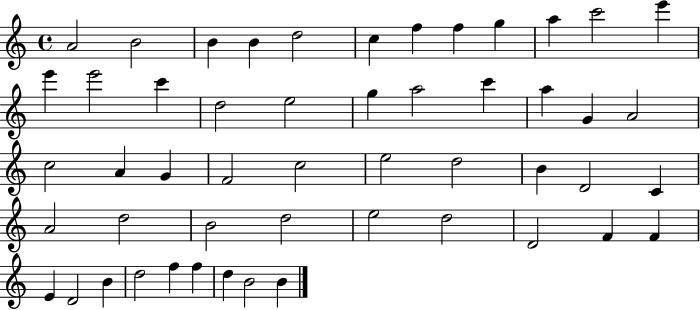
{
  \clef treble
  \time 4/4
  \defaultTimeSignature
  \key c \major
  a'2 b'2 | b'4 b'4 d''2 | c''4 f''4 f''4 g''4 | a''4 c'''2 e'''4 | \break e'''4 e'''2 c'''4 | d''2 e''2 | g''4 a''2 c'''4 | a''4 g'4 a'2 | \break c''2 a'4 g'4 | f'2 c''2 | e''2 d''2 | b'4 d'2 c'4 | \break a'2 d''2 | b'2 d''2 | e''2 d''2 | d'2 f'4 f'4 | \break e'4 d'2 b'4 | d''2 f''4 f''4 | d''4 b'2 b'4 | \bar "|."
}